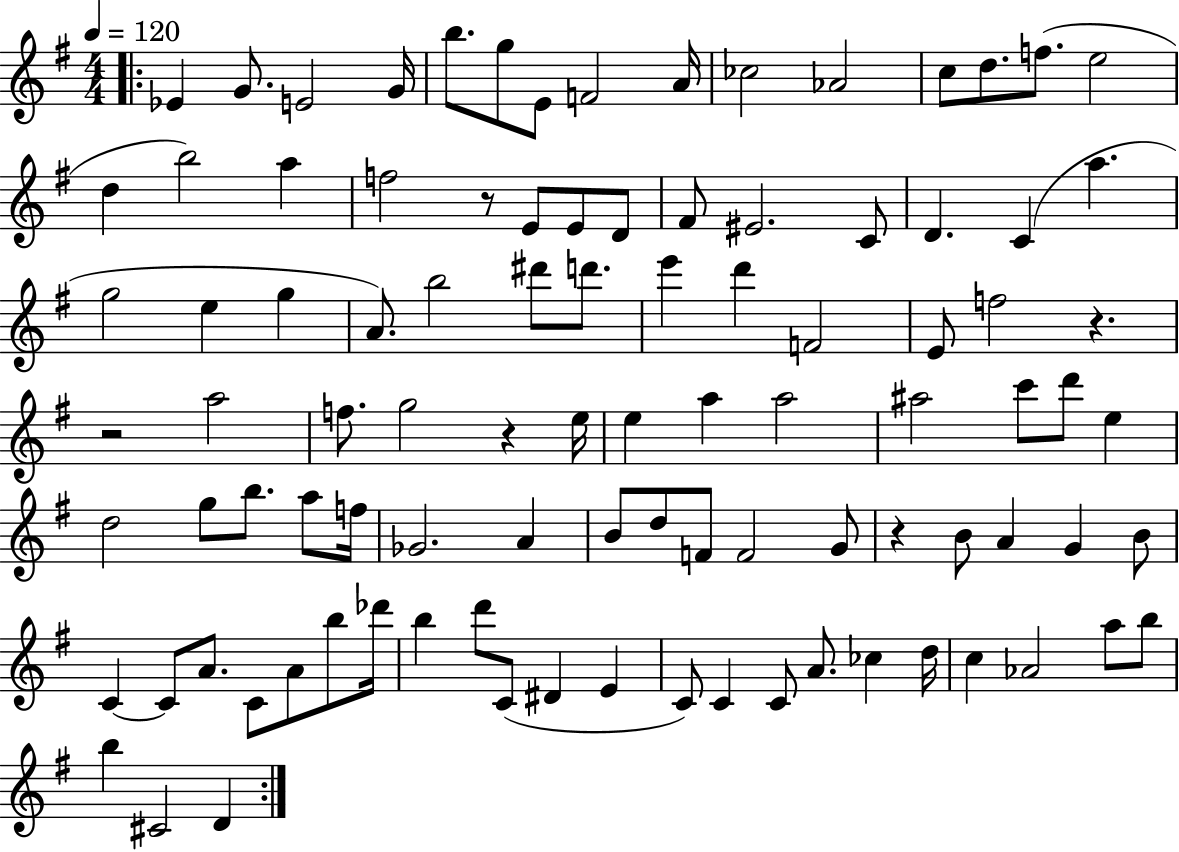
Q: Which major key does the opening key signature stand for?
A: G major